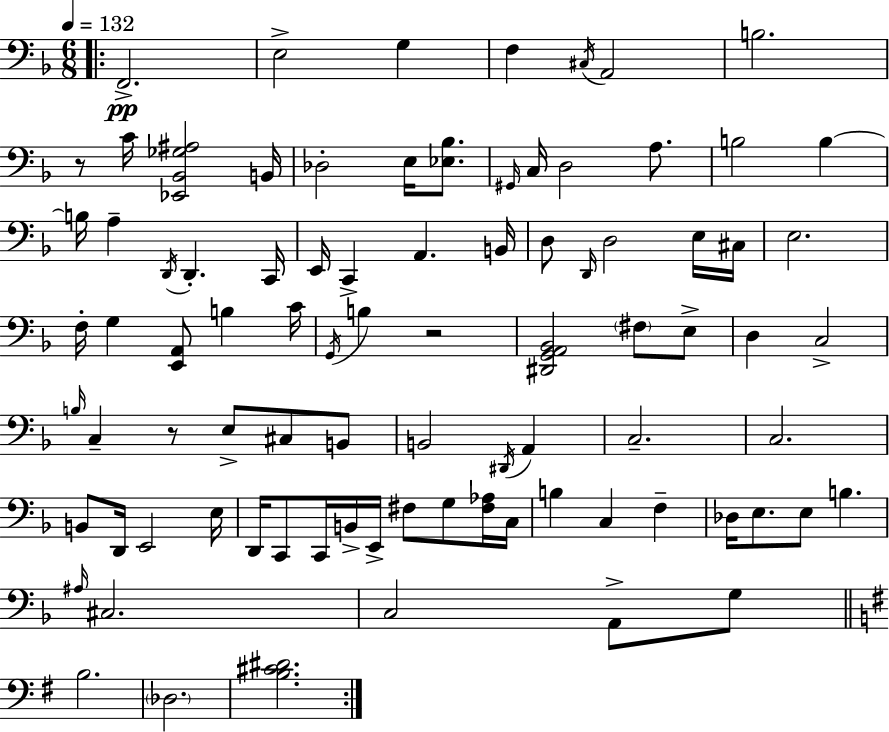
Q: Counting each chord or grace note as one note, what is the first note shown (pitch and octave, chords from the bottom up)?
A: F2